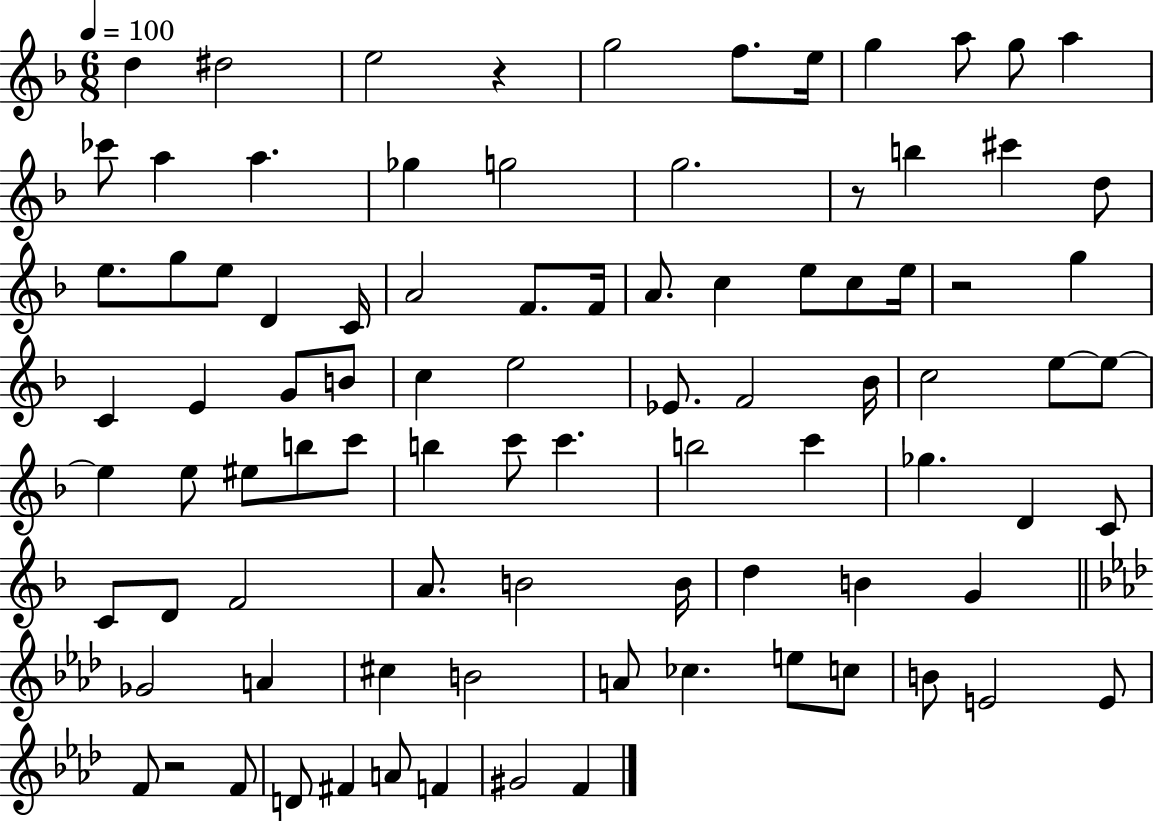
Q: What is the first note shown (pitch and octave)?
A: D5